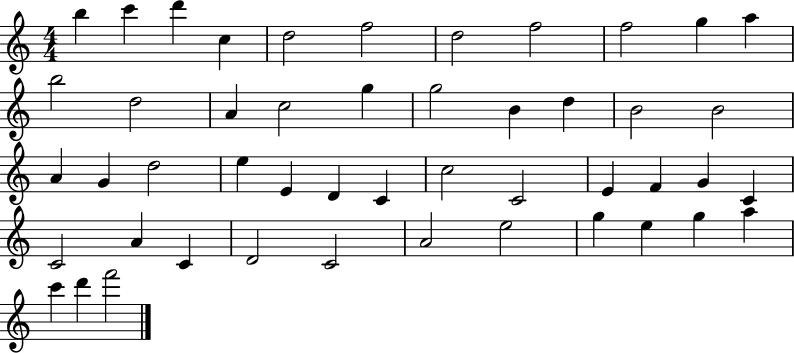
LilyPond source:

{
  \clef treble
  \numericTimeSignature
  \time 4/4
  \key c \major
  b''4 c'''4 d'''4 c''4 | d''2 f''2 | d''2 f''2 | f''2 g''4 a''4 | \break b''2 d''2 | a'4 c''2 g''4 | g''2 b'4 d''4 | b'2 b'2 | \break a'4 g'4 d''2 | e''4 e'4 d'4 c'4 | c''2 c'2 | e'4 f'4 g'4 c'4 | \break c'2 a'4 c'4 | d'2 c'2 | a'2 e''2 | g''4 e''4 g''4 a''4 | \break c'''4 d'''4 f'''2 | \bar "|."
}